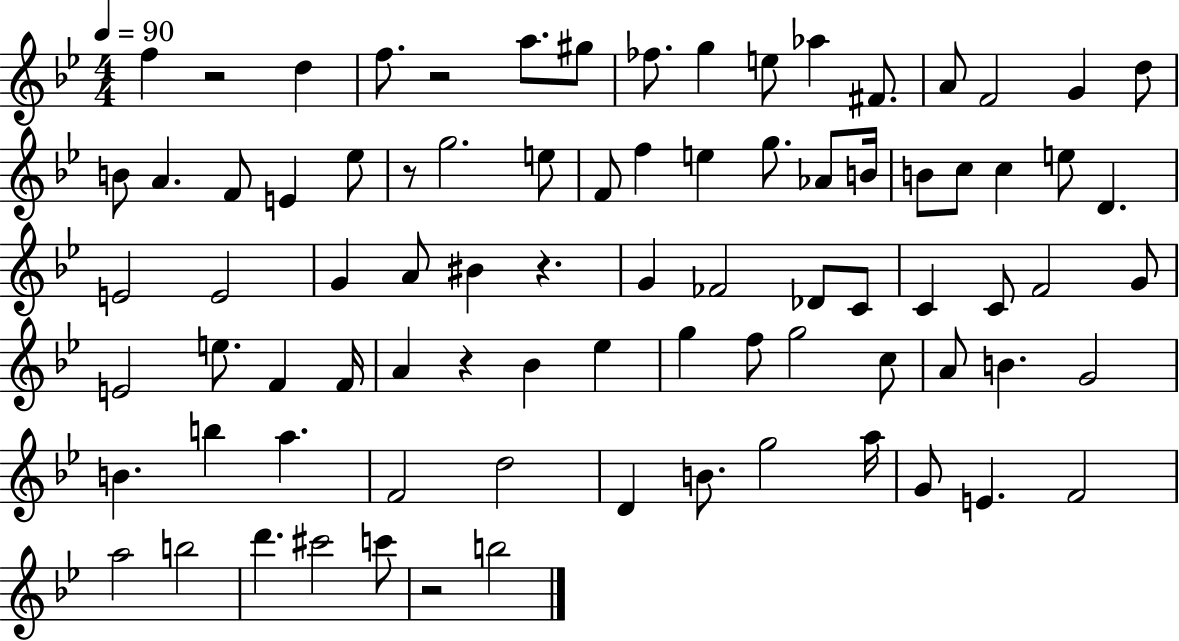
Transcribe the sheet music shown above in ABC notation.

X:1
T:
M:4/4
L:1/8
Q:1/4=90
K:Bb
f2 z4 d2 | f3/2 z4 a3/2 ^g | _f3/2 g2 =e _a2 ^F3/2 | A F4 G2 d |
=B A3 F =E2 _e | z g6 =e | F f2 =e2 g3/2 _A =B/2 | =B c c2 =e D3 |
=E4 =E4 | G2 A ^B2 z3 | G2 _F4 _D C | C2 C F4 G |
=E4 =e3/2 F2 F/2 | A2 z2 B2 e2 | g2 f g4 c | A =B3 G4 |
=B3 =b2 a3 | F4 d4 | D2 =B3/2 g4 a/2 | G =E3 F4 |
a4 =b4 | d'3 ^c'4 =c' | z4 =b4 |]